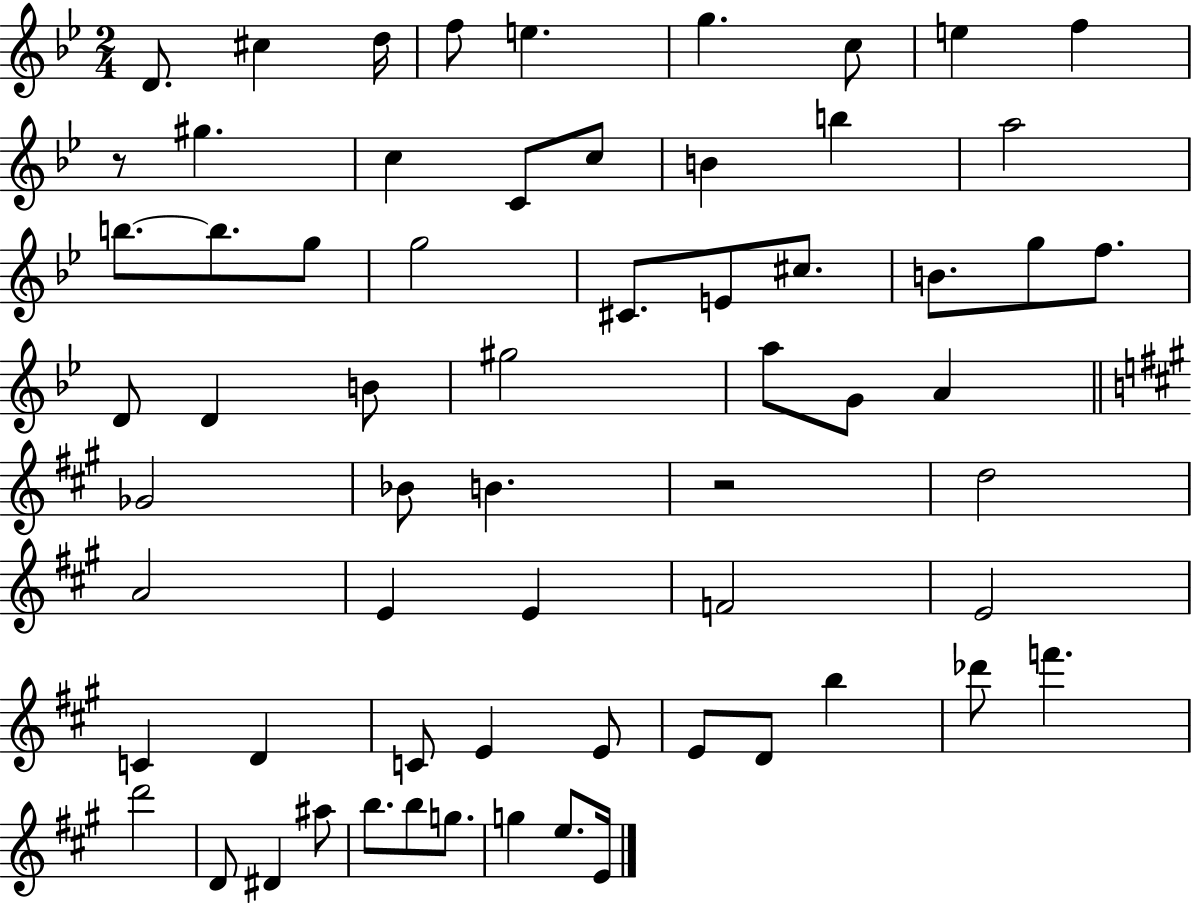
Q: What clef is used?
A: treble